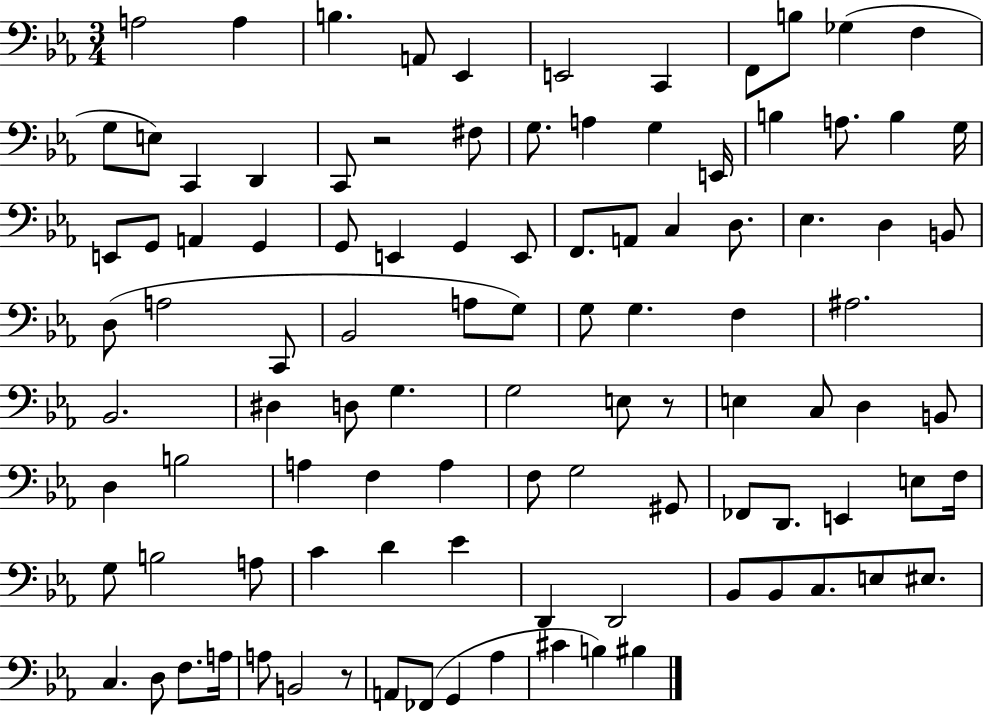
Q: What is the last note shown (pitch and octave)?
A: B#3